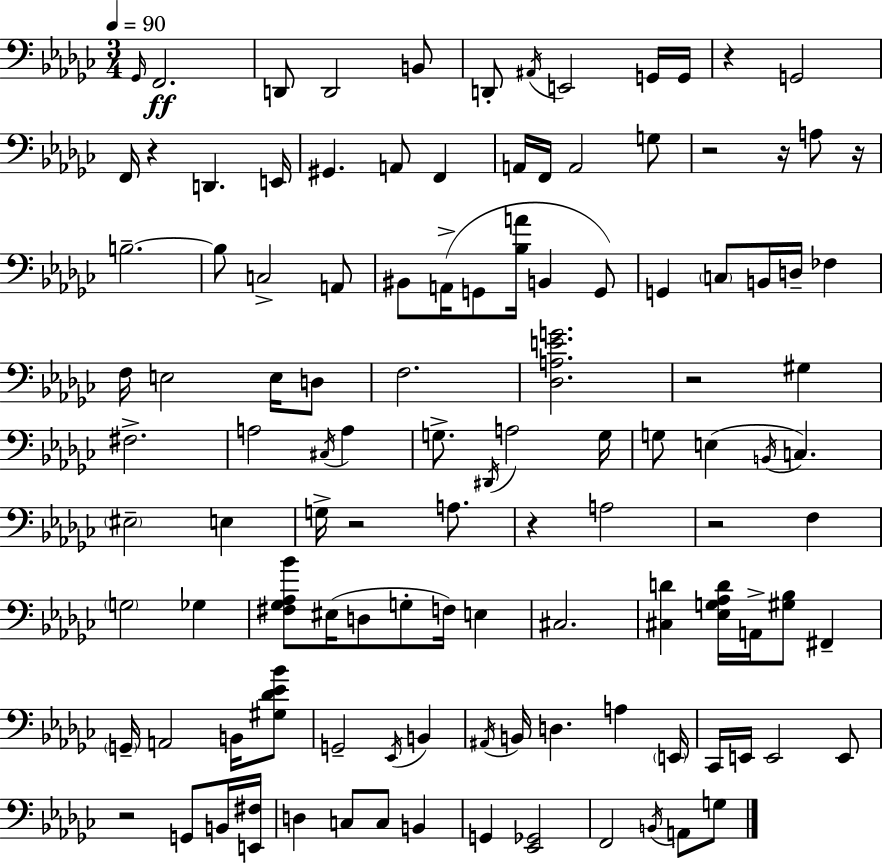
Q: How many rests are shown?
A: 10